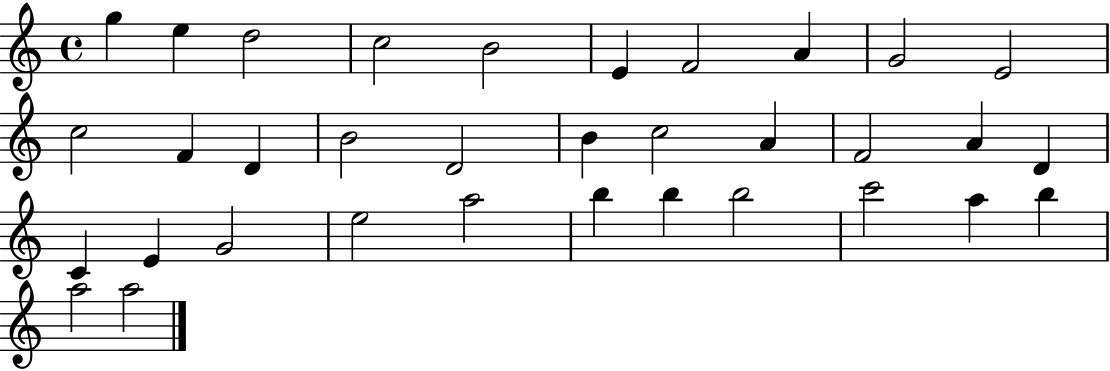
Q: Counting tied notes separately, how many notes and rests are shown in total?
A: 34